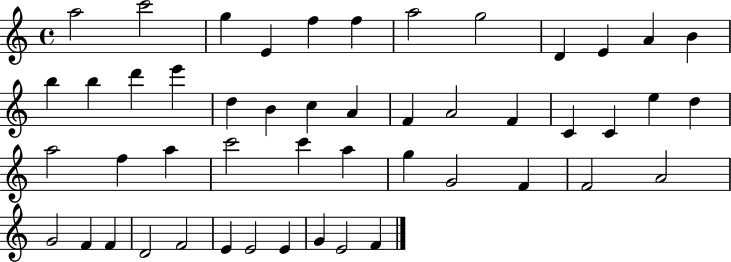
{
  \clef treble
  \time 4/4
  \defaultTimeSignature
  \key c \major
  a''2 c'''2 | g''4 e'4 f''4 f''4 | a''2 g''2 | d'4 e'4 a'4 b'4 | \break b''4 b''4 d'''4 e'''4 | d''4 b'4 c''4 a'4 | f'4 a'2 f'4 | c'4 c'4 e''4 d''4 | \break a''2 f''4 a''4 | c'''2 c'''4 a''4 | g''4 g'2 f'4 | f'2 a'2 | \break g'2 f'4 f'4 | d'2 f'2 | e'4 e'2 e'4 | g'4 e'2 f'4 | \break \bar "|."
}